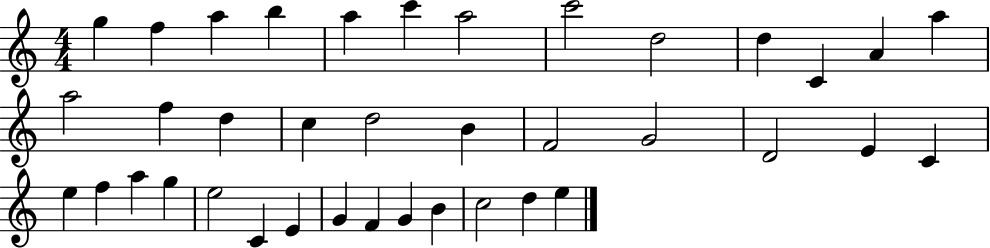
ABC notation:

X:1
T:
M:4/4
L:1/8
K:C
g2 f2 a2 b2 | a2 c'2 a4 | c'4 d4 | d2 C2 A2 a2 |
a4 f2 d2 | c2 d4 B2 | F4 G4 | D4 E2 C2 |
e2 f2 a2 g2 | e4 C2 E2 | G2 F2 G2 B2 | c4 d2 e2 |]